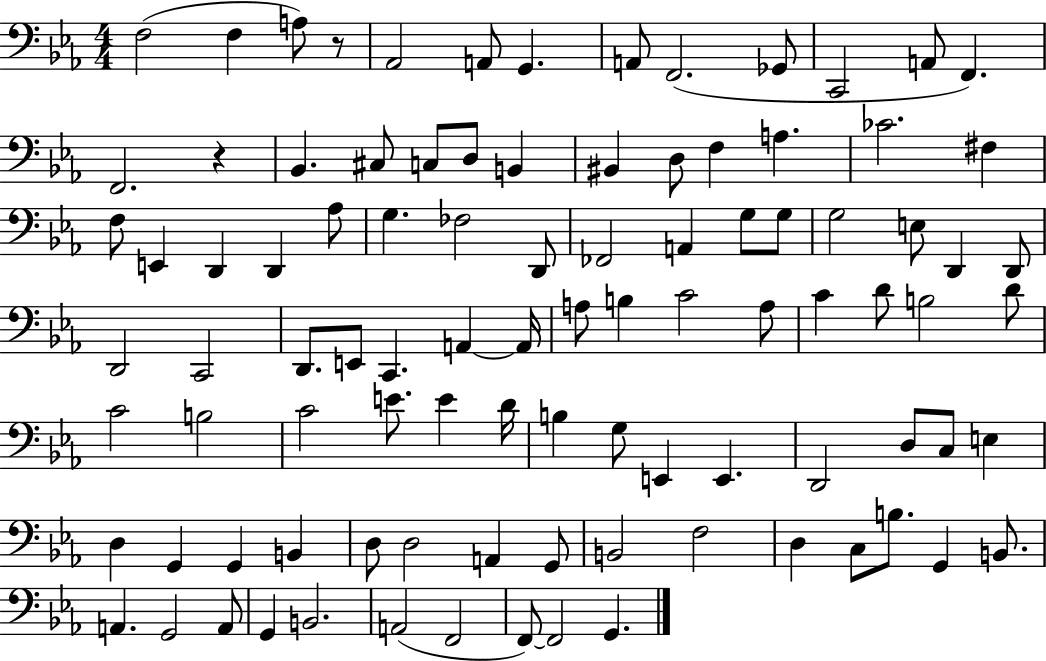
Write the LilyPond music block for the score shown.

{
  \clef bass
  \numericTimeSignature
  \time 4/4
  \key ees \major
  f2( f4 a8) r8 | aes,2 a,8 g,4. | a,8 f,2.( ges,8 | c,2 a,8 f,4.) | \break f,2. r4 | bes,4. cis8 c8 d8 b,4 | bis,4 d8 f4 a4. | ces'2. fis4 | \break f8 e,4 d,4 d,4 aes8 | g4. fes2 d,8 | fes,2 a,4 g8 g8 | g2 e8 d,4 d,8 | \break d,2 c,2 | d,8. e,8 c,4. a,4~ a,16 | a8 b4 c'2 a8 | c'4 d'8 b2 d'8 | \break c'2 b2 | c'2 e'8. e'4 d'16 | b4 g8 e,4 e,4. | d,2 d8 c8 e4 | \break d4 g,4 g,4 b,4 | d8 d2 a,4 g,8 | b,2 f2 | d4 c8 b8. g,4 b,8. | \break a,4. g,2 a,8 | g,4 b,2. | a,2( f,2 | f,8~) f,2 g,4. | \break \bar "|."
}